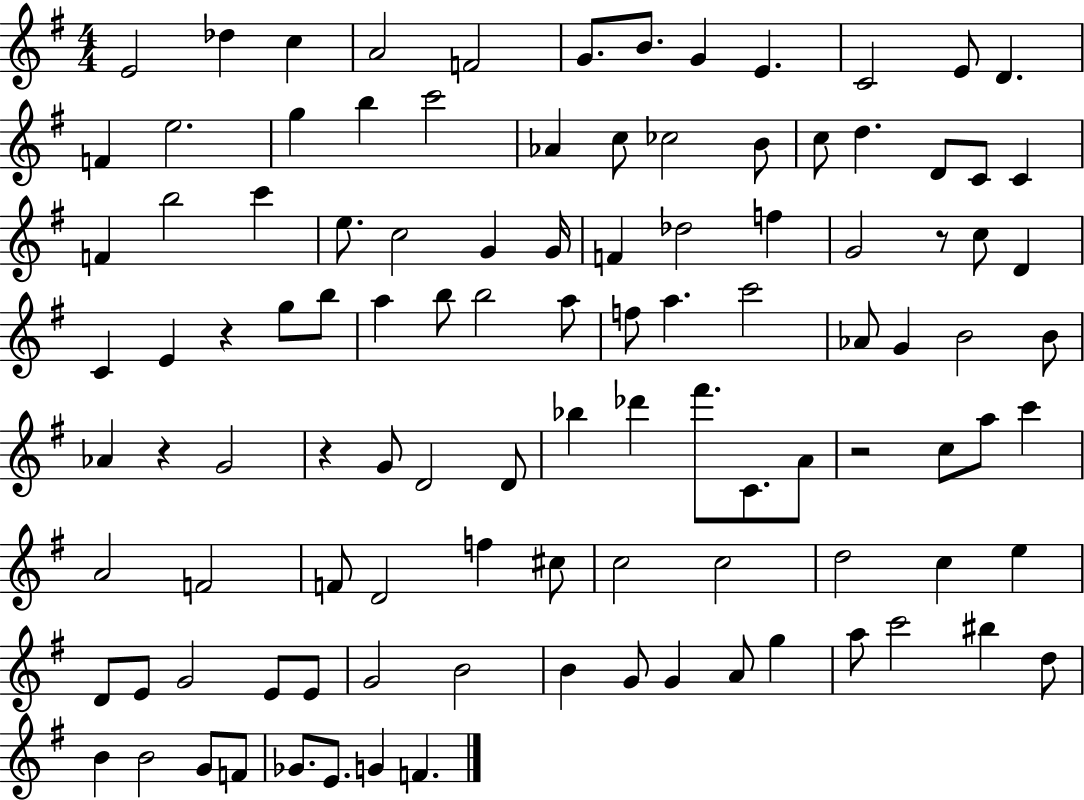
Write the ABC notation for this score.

X:1
T:
M:4/4
L:1/8
K:G
E4 _d2 c2 | A4 =F4 | G3/2 B3/2 G2 E3 | C4 E D3 |
=F2 e6 | g2 b2 c'4 | _A2 c _c4 B | c d3 D C C2 |
=F2 b4 c'2 | e3/2 c4 G2 G/2 | =F2 _d4 =f2 | G4 z c D2 |
C2 E2 z2 g b | a2 b b4 a | =f a3 c'4 | _A G2 B4 B |
_A2 z2 G4 | z2 G D4 D | _b2 _d'2 f'3/2 C3/2 A | z4 c a c'2 |
A4 =F4 | =F D4 =f2 ^c | c4 c4 | d4 c2 e2 |
D E G4 E E | G4 B4 | B2 G G2 A g2 | a c'4 ^b2 d |
B2 B4 G =F | _G3/2 E3/2 =G2 =F3 |]